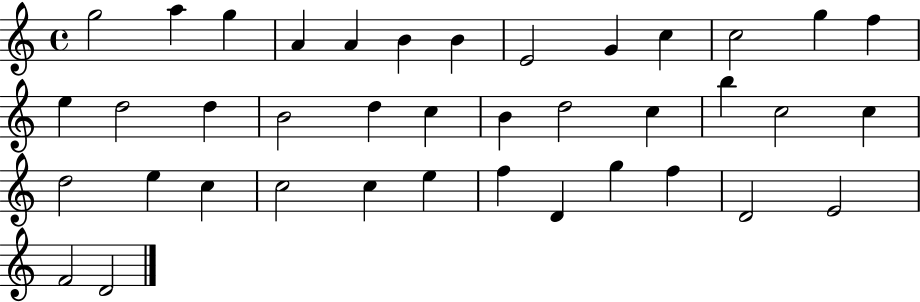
G5/h A5/q G5/q A4/q A4/q B4/q B4/q E4/h G4/q C5/q C5/h G5/q F5/q E5/q D5/h D5/q B4/h D5/q C5/q B4/q D5/h C5/q B5/q C5/h C5/q D5/h E5/q C5/q C5/h C5/q E5/q F5/q D4/q G5/q F5/q D4/h E4/h F4/h D4/h